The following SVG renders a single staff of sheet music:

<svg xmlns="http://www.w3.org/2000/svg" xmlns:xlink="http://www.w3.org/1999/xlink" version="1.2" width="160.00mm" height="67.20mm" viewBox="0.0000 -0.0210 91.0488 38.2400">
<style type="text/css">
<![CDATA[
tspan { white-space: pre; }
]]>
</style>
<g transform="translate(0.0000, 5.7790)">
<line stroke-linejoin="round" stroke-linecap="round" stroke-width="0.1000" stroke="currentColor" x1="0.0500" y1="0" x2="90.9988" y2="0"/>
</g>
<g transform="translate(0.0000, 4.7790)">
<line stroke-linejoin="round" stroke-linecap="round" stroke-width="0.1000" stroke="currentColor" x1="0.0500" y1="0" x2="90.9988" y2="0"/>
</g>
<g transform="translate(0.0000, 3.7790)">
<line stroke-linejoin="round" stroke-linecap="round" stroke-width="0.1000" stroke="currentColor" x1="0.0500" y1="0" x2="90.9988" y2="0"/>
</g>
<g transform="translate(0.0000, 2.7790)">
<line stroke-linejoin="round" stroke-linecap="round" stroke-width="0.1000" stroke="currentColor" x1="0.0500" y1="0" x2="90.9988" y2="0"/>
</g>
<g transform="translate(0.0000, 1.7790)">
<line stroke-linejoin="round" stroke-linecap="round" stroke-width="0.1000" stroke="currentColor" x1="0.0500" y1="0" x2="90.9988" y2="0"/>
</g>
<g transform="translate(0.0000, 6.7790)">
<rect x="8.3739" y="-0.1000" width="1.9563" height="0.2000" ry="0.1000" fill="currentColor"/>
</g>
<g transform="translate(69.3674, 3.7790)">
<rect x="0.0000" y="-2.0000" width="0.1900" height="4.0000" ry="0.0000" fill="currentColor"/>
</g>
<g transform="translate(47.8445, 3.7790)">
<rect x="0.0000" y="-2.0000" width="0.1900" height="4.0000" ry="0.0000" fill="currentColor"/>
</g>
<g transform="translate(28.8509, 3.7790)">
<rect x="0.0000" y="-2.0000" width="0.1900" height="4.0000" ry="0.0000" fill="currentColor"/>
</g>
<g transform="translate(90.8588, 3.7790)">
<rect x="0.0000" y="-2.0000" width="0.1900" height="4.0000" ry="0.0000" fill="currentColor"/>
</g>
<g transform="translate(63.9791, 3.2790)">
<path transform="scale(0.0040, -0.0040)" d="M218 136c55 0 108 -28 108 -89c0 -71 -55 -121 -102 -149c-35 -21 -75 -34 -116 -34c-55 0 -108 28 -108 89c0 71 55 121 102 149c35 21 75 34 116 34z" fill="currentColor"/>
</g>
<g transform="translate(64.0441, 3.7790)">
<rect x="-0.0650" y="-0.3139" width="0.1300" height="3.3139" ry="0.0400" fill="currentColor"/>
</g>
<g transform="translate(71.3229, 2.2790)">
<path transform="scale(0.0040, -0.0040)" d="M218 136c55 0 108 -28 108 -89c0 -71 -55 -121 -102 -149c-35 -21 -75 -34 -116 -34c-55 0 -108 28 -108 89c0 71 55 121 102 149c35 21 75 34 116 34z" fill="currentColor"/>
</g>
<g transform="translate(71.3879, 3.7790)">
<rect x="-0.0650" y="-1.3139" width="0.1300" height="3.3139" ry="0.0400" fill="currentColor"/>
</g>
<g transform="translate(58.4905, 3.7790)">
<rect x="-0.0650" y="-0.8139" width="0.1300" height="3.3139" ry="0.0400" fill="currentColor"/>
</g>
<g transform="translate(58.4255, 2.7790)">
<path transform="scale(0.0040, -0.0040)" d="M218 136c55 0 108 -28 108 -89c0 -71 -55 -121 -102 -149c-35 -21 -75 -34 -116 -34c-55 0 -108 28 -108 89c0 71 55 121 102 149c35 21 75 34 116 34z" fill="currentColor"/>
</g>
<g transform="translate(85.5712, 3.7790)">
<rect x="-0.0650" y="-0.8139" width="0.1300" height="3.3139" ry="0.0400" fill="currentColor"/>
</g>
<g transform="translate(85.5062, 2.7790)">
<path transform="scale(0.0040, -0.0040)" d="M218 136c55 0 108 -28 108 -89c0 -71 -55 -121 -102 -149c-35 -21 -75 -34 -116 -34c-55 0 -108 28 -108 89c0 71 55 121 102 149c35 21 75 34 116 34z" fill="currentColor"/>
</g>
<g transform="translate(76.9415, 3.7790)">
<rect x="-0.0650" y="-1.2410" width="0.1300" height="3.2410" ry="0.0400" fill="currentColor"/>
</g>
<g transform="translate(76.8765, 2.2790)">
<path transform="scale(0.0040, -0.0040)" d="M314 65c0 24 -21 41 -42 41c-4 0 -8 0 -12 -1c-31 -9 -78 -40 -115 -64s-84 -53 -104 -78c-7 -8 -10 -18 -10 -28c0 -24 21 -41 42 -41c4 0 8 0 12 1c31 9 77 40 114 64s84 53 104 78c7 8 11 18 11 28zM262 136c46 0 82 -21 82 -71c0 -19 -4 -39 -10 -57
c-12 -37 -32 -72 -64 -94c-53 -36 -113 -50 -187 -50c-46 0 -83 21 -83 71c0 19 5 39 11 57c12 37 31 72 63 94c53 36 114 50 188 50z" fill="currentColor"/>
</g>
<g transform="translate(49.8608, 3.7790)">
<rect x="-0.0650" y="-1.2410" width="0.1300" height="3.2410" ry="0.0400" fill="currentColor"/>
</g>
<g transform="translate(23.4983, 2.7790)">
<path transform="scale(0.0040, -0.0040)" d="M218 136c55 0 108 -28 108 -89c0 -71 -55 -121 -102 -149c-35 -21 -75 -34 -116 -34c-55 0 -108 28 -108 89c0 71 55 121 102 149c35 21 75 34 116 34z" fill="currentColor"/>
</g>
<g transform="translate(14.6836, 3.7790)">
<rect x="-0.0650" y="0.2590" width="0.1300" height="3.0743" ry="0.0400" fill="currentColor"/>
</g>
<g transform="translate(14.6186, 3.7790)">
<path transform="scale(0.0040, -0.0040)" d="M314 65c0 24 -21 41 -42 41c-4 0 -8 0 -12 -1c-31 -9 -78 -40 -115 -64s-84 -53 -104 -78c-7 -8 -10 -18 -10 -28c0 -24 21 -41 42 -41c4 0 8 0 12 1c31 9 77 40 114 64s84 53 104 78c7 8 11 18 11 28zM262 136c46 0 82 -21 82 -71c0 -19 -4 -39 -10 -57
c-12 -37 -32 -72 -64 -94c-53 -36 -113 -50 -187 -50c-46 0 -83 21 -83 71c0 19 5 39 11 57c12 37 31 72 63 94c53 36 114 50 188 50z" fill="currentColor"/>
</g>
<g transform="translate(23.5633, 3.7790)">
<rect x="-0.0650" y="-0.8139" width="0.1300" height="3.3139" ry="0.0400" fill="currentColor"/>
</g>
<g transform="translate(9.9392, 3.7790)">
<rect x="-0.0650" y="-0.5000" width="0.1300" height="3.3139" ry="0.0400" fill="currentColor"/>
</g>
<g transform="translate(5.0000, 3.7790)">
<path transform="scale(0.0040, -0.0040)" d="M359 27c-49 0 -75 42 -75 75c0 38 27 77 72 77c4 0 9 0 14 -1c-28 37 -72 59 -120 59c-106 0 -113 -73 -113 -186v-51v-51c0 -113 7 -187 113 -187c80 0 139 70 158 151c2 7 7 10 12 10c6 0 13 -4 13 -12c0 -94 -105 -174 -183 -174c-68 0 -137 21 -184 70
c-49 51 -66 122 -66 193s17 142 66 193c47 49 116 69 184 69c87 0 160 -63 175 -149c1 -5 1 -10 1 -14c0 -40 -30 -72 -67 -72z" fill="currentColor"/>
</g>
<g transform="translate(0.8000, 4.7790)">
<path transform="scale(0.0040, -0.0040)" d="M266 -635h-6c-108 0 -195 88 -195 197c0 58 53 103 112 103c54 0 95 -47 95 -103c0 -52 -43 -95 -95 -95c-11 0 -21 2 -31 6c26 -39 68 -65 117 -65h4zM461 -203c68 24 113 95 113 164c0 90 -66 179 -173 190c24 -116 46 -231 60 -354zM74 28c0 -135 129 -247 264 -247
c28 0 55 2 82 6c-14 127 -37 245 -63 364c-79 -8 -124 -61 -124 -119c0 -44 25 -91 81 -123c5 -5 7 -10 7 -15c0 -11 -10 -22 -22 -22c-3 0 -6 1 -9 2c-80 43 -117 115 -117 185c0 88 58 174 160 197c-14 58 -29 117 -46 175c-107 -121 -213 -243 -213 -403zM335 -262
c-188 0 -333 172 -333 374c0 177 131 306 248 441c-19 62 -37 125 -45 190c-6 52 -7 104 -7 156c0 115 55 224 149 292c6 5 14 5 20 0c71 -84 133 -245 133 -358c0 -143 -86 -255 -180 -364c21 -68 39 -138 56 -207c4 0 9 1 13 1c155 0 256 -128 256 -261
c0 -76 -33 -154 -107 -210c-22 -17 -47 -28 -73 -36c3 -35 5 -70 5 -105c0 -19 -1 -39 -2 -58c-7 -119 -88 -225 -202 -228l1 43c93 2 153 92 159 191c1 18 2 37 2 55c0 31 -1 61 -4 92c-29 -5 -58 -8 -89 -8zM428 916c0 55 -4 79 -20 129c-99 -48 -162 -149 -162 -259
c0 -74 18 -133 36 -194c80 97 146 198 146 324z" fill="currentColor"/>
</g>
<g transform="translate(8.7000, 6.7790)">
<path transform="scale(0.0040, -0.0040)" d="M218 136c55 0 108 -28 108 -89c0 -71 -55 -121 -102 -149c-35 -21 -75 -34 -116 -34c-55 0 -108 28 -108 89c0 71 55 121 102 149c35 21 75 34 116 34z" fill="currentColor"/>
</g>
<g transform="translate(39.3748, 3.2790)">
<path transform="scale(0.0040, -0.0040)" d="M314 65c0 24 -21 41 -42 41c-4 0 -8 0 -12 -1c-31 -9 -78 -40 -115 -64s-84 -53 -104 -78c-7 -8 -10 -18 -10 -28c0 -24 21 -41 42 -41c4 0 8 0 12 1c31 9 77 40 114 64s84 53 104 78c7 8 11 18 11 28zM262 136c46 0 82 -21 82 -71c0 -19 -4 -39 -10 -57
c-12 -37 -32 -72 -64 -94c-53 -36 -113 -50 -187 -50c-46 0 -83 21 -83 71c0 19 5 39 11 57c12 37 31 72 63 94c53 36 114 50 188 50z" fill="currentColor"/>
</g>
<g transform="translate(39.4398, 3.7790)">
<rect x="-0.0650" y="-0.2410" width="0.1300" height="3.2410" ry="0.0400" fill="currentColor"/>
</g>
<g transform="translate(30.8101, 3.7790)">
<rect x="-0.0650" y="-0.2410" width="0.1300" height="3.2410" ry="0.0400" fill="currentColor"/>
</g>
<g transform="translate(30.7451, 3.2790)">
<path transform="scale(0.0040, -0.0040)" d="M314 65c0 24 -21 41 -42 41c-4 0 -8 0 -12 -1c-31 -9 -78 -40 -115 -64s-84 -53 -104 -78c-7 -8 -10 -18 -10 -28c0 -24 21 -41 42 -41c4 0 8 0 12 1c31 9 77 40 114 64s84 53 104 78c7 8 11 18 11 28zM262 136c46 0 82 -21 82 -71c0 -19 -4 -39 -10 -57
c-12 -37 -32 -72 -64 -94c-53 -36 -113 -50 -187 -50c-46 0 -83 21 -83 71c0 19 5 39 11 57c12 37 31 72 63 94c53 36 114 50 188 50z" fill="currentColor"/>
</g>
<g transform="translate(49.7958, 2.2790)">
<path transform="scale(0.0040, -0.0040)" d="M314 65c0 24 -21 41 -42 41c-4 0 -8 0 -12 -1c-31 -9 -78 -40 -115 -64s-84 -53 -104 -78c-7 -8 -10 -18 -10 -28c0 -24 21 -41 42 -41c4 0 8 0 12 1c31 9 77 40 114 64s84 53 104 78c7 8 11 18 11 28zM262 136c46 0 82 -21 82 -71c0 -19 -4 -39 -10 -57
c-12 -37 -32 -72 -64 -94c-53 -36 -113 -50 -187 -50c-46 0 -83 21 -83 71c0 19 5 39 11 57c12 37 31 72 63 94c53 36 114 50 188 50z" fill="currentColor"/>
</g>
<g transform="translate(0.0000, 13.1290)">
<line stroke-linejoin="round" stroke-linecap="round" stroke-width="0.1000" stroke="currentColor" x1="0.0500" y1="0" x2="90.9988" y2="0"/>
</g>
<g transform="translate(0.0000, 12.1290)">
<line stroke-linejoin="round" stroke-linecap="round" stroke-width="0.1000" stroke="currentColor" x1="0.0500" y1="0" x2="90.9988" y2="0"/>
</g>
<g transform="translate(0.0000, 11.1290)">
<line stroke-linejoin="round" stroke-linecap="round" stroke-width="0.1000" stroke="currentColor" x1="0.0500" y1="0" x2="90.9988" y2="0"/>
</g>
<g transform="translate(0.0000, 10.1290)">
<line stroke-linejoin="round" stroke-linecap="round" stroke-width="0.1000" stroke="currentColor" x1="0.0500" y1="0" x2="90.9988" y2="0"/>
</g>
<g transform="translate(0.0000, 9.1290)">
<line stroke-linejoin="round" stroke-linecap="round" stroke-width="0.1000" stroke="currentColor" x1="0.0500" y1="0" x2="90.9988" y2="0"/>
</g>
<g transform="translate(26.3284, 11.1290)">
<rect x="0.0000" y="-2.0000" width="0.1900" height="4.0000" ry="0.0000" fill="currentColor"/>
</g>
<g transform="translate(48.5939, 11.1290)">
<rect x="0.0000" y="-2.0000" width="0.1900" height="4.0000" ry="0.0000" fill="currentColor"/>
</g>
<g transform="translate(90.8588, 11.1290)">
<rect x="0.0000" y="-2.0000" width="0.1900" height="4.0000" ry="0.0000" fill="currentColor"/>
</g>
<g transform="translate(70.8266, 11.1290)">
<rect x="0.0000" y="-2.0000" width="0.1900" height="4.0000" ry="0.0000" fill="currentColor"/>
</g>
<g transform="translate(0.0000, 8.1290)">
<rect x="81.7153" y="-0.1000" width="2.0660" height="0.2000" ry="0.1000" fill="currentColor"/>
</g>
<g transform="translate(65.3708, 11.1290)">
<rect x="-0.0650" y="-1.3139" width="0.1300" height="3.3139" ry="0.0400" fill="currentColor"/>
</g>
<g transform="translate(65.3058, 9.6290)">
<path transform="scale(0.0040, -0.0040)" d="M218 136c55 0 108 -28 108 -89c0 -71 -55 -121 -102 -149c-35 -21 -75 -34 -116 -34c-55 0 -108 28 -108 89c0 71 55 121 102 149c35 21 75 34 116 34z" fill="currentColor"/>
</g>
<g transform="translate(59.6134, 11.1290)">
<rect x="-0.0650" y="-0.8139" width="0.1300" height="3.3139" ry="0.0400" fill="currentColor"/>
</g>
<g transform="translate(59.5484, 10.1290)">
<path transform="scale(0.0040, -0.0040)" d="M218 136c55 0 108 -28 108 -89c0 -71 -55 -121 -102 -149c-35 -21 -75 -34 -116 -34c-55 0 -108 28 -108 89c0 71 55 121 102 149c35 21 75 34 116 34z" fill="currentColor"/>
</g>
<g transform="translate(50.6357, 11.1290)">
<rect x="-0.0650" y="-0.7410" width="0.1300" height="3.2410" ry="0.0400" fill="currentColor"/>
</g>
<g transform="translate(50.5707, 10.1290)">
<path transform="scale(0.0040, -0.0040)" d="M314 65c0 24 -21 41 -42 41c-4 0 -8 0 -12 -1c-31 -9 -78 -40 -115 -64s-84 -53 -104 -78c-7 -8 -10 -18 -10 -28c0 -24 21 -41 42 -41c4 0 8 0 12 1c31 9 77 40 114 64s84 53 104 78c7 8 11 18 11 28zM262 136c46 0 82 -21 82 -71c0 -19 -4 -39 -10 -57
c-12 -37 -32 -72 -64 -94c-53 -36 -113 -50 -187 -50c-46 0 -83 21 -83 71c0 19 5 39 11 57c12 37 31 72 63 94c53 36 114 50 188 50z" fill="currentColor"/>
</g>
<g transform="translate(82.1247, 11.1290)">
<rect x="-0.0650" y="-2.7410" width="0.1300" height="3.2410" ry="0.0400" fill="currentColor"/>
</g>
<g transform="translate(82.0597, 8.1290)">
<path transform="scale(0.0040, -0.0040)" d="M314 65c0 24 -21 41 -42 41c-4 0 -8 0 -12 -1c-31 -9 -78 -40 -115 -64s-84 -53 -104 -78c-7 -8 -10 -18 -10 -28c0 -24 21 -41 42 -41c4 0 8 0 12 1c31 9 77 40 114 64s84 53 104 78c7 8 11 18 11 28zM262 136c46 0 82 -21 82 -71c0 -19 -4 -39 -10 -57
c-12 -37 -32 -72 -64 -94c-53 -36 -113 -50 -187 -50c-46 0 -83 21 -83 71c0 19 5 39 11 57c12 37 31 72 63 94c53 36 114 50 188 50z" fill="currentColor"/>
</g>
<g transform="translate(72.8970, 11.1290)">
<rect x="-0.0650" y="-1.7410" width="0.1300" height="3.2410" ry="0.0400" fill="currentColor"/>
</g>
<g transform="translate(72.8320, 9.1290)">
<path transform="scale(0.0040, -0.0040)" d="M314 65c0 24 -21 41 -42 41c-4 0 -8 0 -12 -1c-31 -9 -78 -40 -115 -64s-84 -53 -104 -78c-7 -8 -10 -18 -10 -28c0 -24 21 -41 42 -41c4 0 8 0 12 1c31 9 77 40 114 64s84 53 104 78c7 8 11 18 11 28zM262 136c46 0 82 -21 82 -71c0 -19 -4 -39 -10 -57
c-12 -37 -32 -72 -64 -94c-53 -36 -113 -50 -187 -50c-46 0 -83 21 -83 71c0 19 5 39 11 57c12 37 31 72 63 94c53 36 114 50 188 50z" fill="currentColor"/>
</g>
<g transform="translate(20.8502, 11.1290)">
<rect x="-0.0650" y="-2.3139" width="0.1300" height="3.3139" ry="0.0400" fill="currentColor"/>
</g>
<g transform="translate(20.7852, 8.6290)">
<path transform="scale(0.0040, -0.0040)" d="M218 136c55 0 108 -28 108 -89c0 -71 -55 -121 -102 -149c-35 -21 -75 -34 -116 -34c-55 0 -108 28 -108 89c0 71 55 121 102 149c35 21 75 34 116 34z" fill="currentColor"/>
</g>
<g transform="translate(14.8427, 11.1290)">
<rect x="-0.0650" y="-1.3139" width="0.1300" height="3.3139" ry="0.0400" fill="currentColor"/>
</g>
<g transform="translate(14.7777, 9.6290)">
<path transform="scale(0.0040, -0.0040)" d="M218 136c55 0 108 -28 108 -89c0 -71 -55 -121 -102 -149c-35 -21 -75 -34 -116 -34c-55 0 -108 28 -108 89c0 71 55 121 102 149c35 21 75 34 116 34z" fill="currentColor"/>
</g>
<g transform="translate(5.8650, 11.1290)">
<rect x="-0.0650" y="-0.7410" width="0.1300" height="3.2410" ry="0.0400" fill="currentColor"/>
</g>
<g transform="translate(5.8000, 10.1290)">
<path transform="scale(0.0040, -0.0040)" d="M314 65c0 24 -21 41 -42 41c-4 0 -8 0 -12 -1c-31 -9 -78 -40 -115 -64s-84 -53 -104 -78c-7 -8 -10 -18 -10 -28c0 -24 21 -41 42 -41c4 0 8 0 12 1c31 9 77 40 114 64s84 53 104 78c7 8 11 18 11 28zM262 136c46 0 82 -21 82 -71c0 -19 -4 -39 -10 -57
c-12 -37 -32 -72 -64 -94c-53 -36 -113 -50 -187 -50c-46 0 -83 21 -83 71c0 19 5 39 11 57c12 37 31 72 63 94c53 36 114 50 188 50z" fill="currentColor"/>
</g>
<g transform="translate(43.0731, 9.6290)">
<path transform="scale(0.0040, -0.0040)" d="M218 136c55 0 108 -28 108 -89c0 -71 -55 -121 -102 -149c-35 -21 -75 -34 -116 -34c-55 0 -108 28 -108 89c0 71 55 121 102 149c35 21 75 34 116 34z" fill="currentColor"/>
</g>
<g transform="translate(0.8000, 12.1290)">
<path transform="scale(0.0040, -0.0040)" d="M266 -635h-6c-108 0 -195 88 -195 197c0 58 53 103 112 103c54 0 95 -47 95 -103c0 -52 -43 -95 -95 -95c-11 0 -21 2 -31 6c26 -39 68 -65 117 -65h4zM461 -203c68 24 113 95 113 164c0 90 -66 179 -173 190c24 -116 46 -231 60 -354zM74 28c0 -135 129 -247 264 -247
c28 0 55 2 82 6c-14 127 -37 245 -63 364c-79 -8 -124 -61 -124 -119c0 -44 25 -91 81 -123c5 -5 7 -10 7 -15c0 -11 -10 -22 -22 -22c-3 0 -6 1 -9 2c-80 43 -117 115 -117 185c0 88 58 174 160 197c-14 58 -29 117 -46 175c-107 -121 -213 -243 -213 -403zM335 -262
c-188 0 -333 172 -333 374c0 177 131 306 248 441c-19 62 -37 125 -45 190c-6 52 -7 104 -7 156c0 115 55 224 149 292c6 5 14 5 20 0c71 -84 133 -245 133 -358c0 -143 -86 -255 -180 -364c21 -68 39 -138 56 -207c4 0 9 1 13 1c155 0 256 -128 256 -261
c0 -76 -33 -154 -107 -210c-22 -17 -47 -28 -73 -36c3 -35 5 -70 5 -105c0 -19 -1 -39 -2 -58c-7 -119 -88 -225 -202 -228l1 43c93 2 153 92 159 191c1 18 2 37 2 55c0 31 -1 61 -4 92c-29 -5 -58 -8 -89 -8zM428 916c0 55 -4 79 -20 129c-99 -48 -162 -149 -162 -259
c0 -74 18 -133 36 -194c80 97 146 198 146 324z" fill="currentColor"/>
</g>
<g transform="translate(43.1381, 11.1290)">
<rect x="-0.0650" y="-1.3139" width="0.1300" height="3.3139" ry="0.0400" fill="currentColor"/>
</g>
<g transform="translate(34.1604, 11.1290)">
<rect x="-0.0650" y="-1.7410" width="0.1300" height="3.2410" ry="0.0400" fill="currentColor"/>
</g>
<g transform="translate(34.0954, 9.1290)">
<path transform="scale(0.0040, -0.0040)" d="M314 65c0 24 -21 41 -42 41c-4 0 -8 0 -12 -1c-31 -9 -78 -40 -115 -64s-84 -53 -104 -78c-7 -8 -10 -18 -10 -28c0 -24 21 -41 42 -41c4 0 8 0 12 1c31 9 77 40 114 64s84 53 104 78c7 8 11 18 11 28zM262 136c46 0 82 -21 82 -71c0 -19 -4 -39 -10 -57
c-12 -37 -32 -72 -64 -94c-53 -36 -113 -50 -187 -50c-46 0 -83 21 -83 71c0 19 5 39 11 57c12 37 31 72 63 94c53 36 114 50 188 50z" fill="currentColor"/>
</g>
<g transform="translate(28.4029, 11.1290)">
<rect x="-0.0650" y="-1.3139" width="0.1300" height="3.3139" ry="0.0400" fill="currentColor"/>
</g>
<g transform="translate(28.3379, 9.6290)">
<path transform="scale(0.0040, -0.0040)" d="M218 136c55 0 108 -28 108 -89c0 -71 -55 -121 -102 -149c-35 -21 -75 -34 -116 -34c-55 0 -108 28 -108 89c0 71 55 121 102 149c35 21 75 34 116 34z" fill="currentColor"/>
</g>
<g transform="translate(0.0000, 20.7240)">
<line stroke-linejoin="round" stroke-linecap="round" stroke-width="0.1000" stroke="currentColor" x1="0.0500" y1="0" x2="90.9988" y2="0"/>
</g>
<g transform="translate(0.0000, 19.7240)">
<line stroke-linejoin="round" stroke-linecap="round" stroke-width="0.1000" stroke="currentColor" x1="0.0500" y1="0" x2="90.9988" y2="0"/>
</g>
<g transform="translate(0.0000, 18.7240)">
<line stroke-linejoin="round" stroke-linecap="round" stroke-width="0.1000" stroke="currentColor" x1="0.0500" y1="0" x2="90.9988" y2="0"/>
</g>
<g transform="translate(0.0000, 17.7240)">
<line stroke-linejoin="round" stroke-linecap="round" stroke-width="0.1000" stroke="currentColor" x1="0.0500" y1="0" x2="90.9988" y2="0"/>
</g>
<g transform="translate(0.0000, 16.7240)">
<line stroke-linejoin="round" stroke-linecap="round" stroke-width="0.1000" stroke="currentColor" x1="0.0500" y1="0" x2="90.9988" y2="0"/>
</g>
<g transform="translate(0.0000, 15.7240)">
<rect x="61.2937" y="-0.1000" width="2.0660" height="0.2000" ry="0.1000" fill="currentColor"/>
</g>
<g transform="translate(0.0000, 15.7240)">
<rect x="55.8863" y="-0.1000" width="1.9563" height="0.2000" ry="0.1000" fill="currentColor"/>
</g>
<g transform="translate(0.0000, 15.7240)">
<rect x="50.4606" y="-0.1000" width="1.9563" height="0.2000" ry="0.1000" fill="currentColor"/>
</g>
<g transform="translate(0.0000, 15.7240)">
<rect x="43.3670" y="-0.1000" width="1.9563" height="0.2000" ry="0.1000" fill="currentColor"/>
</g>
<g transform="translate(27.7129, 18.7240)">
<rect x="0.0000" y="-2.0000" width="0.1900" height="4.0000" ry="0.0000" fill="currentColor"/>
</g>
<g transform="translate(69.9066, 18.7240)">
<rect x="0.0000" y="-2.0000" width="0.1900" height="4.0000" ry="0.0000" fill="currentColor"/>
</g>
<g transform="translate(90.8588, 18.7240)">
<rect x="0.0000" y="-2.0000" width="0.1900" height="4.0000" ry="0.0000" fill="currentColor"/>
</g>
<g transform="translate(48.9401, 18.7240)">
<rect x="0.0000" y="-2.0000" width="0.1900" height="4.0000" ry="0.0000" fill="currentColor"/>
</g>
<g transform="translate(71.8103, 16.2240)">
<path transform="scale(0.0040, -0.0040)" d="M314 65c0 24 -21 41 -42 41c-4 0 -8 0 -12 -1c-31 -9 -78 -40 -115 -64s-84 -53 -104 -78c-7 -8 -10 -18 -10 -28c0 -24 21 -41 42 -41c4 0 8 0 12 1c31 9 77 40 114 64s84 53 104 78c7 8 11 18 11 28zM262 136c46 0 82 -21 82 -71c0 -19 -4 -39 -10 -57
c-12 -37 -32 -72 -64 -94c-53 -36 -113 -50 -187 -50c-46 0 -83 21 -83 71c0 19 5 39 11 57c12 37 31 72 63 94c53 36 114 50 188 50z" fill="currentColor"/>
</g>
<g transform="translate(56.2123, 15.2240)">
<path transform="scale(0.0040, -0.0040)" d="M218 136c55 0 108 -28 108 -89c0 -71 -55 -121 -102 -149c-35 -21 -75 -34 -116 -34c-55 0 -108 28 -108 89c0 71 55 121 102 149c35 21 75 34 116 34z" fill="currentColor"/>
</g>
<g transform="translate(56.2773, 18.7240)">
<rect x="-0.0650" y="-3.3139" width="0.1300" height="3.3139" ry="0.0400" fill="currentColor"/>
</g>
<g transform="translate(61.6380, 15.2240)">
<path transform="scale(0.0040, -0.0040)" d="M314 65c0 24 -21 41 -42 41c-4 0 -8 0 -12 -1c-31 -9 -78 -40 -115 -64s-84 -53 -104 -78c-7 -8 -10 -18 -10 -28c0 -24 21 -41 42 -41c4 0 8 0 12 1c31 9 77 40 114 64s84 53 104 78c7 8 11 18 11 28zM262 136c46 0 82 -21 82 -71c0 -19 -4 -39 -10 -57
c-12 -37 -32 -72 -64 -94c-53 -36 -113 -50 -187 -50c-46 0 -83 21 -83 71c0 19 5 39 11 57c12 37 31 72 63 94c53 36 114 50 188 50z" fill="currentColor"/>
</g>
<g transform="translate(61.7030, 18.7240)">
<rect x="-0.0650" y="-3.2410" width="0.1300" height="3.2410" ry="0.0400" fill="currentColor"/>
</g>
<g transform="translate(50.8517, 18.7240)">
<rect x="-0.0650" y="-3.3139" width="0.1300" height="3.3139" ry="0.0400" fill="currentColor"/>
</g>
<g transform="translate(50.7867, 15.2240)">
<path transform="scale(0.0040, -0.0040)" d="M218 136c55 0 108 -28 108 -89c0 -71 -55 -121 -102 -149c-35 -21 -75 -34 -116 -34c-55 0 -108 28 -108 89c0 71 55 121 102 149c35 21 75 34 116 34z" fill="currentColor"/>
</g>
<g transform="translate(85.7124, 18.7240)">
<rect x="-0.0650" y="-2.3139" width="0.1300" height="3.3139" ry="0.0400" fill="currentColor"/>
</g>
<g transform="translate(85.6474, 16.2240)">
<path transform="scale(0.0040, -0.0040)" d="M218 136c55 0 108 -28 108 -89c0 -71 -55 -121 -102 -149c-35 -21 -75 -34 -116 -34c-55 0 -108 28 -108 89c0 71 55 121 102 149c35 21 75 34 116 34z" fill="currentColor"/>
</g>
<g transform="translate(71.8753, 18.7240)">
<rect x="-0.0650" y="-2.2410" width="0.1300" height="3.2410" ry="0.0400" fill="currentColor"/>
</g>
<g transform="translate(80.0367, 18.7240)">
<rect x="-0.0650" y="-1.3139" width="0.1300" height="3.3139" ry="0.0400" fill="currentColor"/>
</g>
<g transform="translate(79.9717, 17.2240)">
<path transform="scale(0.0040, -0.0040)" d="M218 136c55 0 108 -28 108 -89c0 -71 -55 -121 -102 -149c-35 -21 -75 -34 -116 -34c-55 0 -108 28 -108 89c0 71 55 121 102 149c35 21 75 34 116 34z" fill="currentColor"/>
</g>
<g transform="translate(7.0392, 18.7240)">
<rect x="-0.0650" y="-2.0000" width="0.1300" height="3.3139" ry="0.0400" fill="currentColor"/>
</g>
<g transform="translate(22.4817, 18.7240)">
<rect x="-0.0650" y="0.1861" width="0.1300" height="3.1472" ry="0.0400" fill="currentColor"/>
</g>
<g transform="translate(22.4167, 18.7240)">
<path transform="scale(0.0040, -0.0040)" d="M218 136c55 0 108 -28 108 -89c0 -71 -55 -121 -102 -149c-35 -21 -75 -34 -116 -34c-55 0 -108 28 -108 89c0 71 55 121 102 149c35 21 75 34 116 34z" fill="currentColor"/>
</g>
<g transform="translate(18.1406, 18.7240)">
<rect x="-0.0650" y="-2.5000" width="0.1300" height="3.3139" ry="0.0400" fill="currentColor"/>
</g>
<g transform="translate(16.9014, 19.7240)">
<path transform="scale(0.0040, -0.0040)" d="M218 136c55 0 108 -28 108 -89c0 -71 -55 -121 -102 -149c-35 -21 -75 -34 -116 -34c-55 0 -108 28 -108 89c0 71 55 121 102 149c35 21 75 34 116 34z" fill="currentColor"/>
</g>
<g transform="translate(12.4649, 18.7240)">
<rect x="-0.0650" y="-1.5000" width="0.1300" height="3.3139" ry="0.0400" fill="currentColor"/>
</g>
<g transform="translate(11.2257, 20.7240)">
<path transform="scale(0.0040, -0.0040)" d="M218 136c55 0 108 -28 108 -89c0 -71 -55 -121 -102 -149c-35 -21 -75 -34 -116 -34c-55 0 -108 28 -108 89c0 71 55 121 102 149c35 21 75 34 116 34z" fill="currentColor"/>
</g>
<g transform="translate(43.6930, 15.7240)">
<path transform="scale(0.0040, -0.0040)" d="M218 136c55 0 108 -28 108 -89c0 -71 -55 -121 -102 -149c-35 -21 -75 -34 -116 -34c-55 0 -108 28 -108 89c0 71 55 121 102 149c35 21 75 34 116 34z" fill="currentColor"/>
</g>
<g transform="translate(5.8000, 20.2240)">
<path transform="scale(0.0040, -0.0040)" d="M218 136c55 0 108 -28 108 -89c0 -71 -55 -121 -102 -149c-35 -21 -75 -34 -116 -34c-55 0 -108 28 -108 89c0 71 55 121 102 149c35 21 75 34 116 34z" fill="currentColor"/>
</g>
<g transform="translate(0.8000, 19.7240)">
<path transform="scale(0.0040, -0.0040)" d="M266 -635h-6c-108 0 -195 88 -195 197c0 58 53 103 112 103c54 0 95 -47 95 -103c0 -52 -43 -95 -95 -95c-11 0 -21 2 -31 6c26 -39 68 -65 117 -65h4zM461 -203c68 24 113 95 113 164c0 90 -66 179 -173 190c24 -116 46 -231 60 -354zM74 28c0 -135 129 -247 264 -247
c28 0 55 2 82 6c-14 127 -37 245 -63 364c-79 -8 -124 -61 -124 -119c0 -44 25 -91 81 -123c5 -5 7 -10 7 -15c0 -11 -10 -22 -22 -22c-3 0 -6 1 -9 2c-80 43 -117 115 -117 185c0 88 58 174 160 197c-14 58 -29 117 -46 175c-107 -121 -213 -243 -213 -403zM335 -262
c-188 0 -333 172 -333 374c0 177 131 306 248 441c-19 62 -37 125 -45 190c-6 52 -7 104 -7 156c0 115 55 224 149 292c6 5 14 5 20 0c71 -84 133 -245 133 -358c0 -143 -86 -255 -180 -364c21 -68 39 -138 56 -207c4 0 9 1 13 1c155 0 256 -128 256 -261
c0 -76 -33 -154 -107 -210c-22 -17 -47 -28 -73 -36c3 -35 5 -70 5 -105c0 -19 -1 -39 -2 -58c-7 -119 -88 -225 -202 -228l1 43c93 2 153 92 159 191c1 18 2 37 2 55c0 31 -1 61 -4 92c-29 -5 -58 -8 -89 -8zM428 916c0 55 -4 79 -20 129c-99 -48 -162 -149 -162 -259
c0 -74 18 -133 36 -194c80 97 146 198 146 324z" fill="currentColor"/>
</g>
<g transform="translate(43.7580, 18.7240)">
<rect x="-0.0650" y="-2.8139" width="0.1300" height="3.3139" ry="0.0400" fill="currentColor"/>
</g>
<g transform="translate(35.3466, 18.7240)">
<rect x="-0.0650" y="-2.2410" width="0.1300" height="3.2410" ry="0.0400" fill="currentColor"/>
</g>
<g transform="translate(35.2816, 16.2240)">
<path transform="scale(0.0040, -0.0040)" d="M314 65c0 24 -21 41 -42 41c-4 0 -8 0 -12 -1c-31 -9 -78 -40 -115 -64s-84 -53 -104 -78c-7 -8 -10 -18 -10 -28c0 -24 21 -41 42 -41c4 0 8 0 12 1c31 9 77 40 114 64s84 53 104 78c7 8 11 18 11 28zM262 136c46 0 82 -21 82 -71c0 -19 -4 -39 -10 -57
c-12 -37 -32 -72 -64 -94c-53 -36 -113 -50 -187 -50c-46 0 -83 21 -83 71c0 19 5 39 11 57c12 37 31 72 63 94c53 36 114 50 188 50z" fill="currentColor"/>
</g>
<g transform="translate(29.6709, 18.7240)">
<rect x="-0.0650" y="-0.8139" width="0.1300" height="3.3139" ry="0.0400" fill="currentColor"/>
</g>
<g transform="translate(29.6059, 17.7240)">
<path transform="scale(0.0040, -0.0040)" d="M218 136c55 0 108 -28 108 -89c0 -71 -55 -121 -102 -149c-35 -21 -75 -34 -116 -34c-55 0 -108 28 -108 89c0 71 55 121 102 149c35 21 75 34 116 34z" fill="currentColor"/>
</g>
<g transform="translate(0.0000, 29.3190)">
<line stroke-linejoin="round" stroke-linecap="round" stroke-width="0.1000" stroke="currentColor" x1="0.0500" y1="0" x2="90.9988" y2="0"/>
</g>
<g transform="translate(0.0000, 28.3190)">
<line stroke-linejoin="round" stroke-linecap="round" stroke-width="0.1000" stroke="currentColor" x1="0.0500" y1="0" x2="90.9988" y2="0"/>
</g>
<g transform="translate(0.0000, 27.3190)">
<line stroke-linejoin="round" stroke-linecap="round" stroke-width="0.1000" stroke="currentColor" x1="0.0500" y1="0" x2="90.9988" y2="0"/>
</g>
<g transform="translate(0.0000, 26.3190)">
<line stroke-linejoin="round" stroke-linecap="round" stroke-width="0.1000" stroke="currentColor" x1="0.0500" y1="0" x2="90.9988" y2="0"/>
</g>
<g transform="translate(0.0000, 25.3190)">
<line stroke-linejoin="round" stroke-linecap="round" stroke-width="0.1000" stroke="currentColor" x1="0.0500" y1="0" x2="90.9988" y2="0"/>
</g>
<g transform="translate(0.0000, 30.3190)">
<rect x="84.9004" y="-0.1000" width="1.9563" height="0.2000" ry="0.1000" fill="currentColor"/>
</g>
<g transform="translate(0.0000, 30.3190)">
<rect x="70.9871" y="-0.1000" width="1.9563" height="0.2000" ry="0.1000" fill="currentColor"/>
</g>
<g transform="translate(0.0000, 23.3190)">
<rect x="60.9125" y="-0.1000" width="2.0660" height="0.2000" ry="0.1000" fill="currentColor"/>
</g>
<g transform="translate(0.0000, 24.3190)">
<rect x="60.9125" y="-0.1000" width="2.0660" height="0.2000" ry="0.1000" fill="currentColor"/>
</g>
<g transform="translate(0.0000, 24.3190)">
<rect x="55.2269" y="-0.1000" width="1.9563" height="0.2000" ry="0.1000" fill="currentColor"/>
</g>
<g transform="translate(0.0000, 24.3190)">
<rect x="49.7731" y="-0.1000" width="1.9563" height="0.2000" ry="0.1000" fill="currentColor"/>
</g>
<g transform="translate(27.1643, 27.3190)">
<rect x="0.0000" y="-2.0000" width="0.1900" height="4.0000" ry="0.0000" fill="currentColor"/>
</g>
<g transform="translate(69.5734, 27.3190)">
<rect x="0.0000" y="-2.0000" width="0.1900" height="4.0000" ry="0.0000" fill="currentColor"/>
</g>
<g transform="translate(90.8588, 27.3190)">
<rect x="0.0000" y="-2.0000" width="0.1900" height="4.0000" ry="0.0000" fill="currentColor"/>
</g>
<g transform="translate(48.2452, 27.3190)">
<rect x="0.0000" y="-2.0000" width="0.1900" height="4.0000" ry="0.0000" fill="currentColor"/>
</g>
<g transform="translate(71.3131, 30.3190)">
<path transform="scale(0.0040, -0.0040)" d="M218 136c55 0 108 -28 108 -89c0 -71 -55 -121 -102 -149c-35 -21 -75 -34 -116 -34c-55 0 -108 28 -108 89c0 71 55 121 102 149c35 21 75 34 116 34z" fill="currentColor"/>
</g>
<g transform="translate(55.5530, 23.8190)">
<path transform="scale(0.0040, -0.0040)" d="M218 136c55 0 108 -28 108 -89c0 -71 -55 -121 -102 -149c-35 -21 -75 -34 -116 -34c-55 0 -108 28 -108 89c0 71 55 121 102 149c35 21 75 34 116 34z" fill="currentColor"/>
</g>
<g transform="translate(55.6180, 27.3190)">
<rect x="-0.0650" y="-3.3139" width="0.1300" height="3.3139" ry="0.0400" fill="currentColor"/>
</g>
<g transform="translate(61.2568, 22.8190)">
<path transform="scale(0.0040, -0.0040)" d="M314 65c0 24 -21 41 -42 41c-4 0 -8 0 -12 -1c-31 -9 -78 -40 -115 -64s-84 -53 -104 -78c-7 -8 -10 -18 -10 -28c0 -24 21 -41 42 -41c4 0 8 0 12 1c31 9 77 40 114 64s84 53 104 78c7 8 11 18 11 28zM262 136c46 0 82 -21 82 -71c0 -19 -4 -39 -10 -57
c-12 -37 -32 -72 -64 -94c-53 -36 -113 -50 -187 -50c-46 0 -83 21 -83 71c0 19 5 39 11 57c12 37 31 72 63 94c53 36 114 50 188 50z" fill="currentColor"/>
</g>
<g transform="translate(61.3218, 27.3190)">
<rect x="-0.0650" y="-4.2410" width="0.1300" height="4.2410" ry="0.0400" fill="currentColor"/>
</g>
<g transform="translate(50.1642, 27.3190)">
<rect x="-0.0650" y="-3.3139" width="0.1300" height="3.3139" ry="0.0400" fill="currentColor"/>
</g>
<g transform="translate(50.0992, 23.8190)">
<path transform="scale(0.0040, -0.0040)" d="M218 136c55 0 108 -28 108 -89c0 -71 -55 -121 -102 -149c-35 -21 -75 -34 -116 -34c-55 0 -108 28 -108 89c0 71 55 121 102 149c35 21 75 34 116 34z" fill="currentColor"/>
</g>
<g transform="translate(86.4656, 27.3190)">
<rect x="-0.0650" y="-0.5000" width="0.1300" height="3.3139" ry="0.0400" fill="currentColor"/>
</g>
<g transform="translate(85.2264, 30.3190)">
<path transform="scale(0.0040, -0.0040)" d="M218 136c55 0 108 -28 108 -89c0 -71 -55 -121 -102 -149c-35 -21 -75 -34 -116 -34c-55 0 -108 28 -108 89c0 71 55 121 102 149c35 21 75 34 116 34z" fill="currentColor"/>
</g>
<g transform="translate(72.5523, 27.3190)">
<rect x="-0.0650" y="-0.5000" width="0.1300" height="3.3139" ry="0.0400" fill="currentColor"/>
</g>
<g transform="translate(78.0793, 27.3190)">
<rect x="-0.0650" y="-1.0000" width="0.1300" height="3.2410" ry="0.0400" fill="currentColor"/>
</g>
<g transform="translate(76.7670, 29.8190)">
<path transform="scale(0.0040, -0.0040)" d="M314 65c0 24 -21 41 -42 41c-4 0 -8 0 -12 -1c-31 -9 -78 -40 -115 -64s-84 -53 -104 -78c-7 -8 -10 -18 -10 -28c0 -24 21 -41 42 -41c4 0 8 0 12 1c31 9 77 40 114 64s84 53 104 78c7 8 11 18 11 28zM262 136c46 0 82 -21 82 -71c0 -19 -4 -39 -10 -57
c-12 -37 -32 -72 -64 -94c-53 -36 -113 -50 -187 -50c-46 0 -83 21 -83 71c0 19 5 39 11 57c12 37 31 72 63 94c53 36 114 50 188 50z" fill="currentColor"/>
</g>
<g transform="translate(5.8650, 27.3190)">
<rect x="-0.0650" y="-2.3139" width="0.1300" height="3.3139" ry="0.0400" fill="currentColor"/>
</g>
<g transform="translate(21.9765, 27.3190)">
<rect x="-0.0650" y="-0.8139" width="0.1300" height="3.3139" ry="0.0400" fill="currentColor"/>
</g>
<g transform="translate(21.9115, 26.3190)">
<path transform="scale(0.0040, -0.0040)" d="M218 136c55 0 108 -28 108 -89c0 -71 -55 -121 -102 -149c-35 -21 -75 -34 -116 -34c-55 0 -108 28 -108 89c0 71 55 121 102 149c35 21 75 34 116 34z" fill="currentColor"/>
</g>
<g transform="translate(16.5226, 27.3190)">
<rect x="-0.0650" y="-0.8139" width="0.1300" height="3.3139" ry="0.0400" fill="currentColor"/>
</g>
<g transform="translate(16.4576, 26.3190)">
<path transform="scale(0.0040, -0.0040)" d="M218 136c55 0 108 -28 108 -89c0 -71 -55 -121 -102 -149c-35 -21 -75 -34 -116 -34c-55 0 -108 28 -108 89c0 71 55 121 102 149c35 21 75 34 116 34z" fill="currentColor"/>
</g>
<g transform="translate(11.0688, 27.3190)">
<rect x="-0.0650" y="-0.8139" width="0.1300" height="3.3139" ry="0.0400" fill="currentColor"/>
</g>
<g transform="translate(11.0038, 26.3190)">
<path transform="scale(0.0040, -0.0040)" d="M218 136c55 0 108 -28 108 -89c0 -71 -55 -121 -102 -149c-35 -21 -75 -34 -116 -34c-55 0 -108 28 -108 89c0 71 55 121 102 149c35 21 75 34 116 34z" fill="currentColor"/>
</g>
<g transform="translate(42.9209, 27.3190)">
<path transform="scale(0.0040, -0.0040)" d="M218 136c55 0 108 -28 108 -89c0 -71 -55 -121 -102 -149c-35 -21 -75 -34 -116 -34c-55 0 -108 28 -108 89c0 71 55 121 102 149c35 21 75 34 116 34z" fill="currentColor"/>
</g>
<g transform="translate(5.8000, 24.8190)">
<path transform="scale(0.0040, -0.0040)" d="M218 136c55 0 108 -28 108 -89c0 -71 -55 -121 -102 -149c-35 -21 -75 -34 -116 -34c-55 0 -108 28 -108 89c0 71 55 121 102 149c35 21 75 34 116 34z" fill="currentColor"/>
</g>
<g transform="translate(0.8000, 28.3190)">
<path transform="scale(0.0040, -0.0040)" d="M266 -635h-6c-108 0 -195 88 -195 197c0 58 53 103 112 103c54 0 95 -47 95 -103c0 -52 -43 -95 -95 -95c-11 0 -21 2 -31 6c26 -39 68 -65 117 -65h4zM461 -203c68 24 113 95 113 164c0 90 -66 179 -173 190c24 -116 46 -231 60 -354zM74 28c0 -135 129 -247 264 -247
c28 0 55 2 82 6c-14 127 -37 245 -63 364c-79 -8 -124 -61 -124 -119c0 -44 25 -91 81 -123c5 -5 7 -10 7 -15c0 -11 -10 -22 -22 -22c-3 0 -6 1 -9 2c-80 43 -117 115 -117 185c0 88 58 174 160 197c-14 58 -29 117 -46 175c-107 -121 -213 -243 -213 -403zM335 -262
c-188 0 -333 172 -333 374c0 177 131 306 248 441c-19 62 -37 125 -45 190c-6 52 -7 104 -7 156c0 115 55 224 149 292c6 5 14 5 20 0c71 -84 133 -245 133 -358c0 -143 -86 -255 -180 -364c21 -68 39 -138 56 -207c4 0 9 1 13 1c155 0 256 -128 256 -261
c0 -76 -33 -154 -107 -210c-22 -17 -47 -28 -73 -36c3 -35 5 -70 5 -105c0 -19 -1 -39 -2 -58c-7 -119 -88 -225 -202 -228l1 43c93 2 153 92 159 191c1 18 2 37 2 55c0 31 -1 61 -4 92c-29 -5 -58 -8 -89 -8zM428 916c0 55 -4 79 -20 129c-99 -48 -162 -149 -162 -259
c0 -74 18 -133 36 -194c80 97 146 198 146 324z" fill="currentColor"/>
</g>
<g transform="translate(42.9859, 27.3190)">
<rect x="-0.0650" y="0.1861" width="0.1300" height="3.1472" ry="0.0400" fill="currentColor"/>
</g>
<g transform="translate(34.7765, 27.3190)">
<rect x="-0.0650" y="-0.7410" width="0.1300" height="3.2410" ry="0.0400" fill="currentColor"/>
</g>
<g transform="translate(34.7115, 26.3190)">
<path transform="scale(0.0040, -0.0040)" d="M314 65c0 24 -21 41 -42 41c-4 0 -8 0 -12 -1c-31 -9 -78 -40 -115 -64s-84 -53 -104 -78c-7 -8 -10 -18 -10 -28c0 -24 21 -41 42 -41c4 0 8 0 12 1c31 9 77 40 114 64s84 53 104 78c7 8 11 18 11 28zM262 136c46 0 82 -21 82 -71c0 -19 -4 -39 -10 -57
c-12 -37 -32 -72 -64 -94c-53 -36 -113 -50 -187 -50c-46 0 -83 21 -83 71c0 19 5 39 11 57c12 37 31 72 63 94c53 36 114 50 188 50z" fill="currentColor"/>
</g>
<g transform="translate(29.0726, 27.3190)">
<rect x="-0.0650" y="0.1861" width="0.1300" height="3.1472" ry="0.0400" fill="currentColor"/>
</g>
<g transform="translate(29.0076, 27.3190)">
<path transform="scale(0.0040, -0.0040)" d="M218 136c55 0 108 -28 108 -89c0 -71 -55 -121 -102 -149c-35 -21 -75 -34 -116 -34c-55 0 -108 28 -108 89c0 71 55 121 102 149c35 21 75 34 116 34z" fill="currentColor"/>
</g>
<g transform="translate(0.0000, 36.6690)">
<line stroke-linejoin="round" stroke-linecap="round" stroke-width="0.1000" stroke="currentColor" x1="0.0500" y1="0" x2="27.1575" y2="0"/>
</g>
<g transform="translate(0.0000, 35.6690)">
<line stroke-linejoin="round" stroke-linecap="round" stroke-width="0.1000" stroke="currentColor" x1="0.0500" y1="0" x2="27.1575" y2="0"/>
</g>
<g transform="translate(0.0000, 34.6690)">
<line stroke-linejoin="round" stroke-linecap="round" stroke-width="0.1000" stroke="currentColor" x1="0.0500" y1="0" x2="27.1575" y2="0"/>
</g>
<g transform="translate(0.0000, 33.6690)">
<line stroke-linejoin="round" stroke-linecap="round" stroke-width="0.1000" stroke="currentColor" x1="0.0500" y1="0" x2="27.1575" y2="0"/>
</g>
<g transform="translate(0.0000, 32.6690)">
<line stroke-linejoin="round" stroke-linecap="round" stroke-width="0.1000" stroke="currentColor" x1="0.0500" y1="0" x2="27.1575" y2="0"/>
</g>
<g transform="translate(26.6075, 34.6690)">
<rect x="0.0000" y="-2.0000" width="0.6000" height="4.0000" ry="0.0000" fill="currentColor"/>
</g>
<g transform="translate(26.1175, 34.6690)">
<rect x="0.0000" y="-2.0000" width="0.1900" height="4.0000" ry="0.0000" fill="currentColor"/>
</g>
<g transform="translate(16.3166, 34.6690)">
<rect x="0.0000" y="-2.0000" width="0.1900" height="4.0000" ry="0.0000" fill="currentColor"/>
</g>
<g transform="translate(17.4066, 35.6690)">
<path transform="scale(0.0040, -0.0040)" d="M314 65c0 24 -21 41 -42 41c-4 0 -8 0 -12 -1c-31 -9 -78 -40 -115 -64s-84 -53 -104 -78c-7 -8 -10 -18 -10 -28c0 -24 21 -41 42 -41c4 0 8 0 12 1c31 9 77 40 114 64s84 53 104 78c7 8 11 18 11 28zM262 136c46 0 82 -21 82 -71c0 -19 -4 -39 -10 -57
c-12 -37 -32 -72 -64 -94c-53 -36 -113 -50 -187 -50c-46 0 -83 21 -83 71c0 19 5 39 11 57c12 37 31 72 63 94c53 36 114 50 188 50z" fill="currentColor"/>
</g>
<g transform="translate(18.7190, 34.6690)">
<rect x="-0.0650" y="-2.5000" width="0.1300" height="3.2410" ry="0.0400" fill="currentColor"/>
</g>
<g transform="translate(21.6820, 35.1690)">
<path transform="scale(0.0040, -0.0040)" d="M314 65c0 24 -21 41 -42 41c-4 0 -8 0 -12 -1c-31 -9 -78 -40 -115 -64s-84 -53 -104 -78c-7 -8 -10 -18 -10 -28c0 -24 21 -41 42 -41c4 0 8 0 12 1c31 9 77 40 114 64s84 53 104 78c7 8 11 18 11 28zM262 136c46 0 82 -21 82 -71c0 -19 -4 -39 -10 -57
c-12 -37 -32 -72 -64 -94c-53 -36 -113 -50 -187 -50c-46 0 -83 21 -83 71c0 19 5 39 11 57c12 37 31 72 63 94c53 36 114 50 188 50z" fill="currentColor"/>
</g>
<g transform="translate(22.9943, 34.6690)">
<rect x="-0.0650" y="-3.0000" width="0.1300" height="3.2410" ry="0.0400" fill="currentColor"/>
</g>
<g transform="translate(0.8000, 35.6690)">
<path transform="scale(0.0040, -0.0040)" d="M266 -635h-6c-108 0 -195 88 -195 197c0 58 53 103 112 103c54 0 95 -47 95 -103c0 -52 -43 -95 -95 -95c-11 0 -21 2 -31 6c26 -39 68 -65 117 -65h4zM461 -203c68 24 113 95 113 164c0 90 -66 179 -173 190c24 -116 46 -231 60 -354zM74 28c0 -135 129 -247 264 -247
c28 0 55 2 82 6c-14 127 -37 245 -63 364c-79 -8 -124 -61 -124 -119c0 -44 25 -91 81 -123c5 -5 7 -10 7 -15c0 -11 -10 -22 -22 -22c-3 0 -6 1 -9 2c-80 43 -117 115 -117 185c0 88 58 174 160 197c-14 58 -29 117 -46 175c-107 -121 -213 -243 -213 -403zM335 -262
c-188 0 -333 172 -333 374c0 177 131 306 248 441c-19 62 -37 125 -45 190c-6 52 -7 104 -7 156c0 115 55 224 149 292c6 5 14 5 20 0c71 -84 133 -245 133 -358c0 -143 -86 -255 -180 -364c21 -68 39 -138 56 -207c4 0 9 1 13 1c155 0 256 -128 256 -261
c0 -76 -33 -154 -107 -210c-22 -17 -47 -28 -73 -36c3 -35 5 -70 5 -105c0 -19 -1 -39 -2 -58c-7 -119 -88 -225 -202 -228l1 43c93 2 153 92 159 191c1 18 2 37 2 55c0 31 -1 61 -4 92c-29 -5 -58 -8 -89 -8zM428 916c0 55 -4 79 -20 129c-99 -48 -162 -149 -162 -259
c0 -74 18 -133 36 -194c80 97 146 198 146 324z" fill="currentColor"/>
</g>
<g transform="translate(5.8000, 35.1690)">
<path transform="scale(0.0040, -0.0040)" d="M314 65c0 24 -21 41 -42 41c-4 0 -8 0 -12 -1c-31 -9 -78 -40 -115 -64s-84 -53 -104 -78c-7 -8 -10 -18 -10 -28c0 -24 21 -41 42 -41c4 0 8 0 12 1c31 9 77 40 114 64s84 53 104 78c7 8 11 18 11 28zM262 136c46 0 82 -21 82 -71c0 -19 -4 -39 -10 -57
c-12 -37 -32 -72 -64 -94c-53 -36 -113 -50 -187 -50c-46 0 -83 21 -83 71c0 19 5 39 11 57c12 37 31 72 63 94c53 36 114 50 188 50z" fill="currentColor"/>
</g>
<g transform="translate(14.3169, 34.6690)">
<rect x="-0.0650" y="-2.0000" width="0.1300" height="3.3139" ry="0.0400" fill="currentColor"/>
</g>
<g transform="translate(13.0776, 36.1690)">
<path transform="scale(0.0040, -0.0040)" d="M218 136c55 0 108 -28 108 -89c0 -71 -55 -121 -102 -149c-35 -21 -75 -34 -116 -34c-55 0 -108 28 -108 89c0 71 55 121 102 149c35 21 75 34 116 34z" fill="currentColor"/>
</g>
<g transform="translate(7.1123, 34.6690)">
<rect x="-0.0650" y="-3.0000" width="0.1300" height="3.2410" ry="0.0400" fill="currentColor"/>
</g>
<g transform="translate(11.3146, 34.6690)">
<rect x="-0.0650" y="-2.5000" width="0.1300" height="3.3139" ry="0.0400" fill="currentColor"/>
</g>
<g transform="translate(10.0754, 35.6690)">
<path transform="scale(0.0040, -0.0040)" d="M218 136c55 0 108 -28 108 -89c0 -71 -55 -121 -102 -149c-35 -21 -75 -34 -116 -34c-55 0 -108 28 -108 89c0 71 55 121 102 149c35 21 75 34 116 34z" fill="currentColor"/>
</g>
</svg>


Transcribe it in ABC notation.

X:1
T:
M:C
L:1/8
K:C
C2 B4 d2 | c4 c4 | e4 d2 c2 | e2 e4 d2 |
d4 e2 g2 | e2 f4 e2 | d4 d2 e2 | f4 a4 |
F2 E2 G2 B2 | d2 g4 a2 | b2 b2 b4 | g4 e2 g2 |
g2 d2 d2 d2 | B2 d4 B2 | b2 b2 d'4 | C2 D4 C2 |
A4 G2 F2 | G4 A4 |]